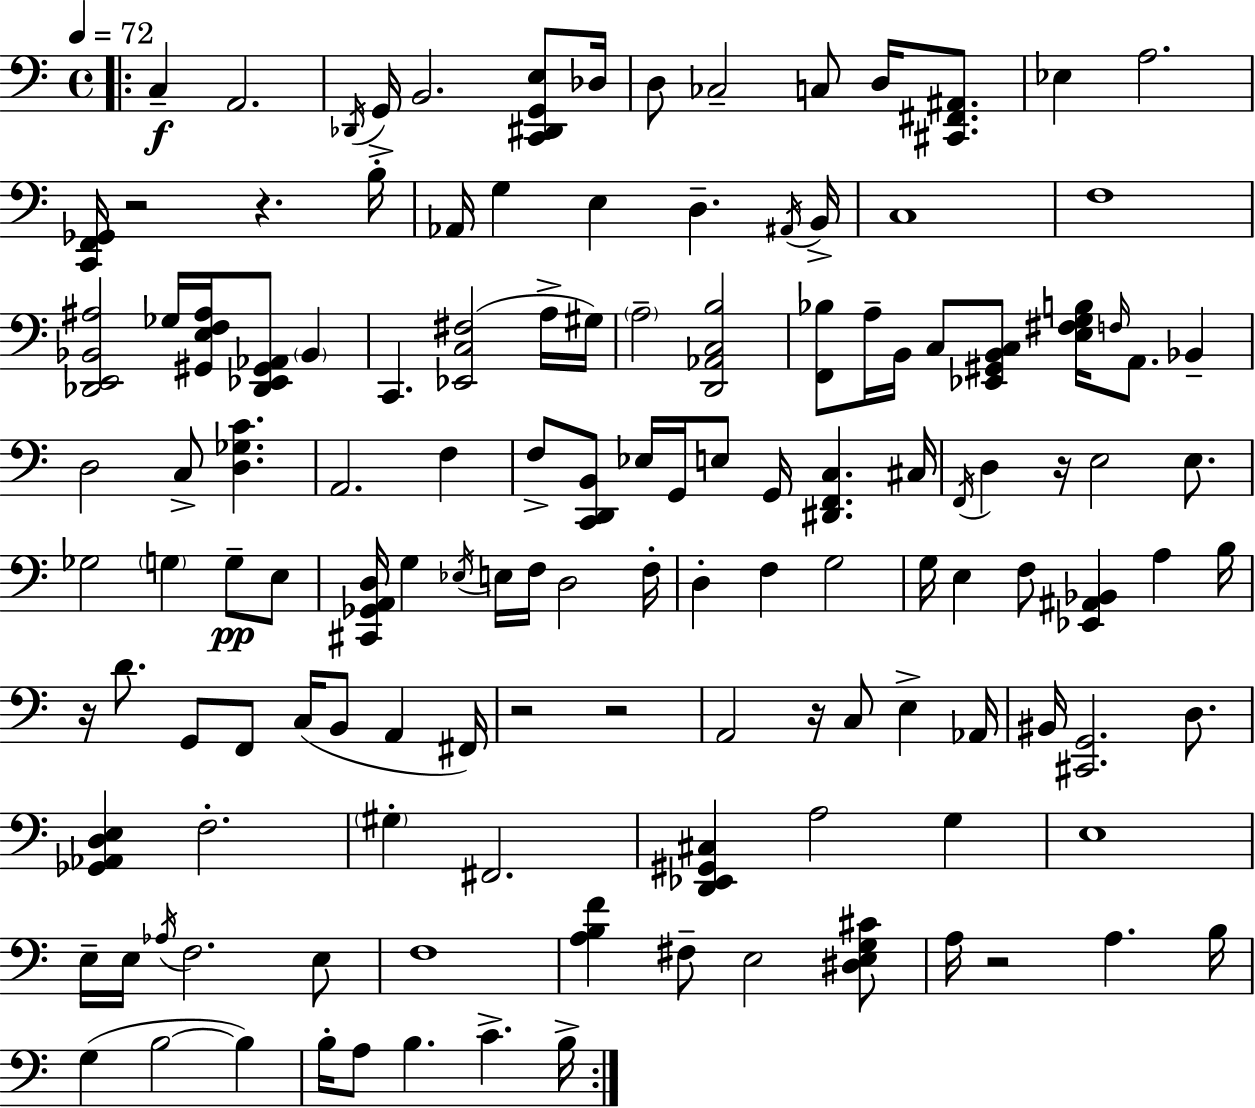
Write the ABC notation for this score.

X:1
T:
M:C
L:1/8
Q:1/4=72
K:C clef=bass
|: !f!!tenuto!C,2 A,,6 | {/_D,,/2} !accent!G,,/2 B,,6 [C,,^D,,G,,E,] _D,/2 | D, !tenuto!_C,4 =C, D,/2 [^C,,^F,,^A,,]3/2 | _E,2 A,6 |
[C,,F,,_G,,]/2 z4 z3 .B,/2 | _A,,/2 G,2 E,2 !tenuto!D,3 {/^A,,/2} !accent!B,,/2 | C,8 | F,8 |
[_D,,E,,_B,,^A,]4 _G,/2 [^G,,E,F,^A,]/2 [_D,,_E,,^G,,_A,,] _B,,2 | C,,3 ([_E,,C,^F,]4 !accent!A,/2 ^G,/2) | !tenuto!A,4 [D,,_A,,C,B,]4 | [F,,_B,] !tenuto!A,/2 =B,,/2 C, [_E,,^G,,=B,,C,] [=E,^F,=G,=B,]/2 {=F,/2} A,,3/2 !tenuto!_B,,2 |
D,4 !accent!C, [D,_G,C]3 | A,,6 F,2 | !accent!F, [C,,D,,B,,] _E,/2 G,,/2 =E, G,,/2 [^D,,F,,C,]3 ^C,/2 | {/F,,/2} D,2 z/2 E,4 E,3/2 |
_G,4 =G,2 !pp!!tenuto!=G, E, | [^C,,_G,,A,,D,]/2 =G,2 {/_E,/2} =E,/2 F,/2 D,4 .F,/2 | .D,2 F,2 G,4 | G,/2 E,2 F, [_E,,^A,,_B,,]2 =A,2 =B,/2 |
z/2 D3/2 G,, F,, (C,/2 B,, A,,2 ^F,,/2) | z4 z4 | A,,4 z/2 C, !accent!E,2 _A,,/2 | ^B,,/2 [^C,,G,,]6 D,3/2 |
[_G,,_A,,D,E,]2 .F,6 | .^G,2 ^F,,6 | [D,,_E,,^G,,^C,]2 A,4 =G,2 | E,8 |
!tenuto!E,/2 E,/2 {/_A,/2} F,6 E, | F,8 | [A,B,F]2 !tenuto!^F, E,4 [^D,E,G,^C] | A,/2 z4 A,3 B,/2 |
(G,2 B,4- B,2) | .B,/2 A, B,3 !accent!C3 !accent!B,/2 :|